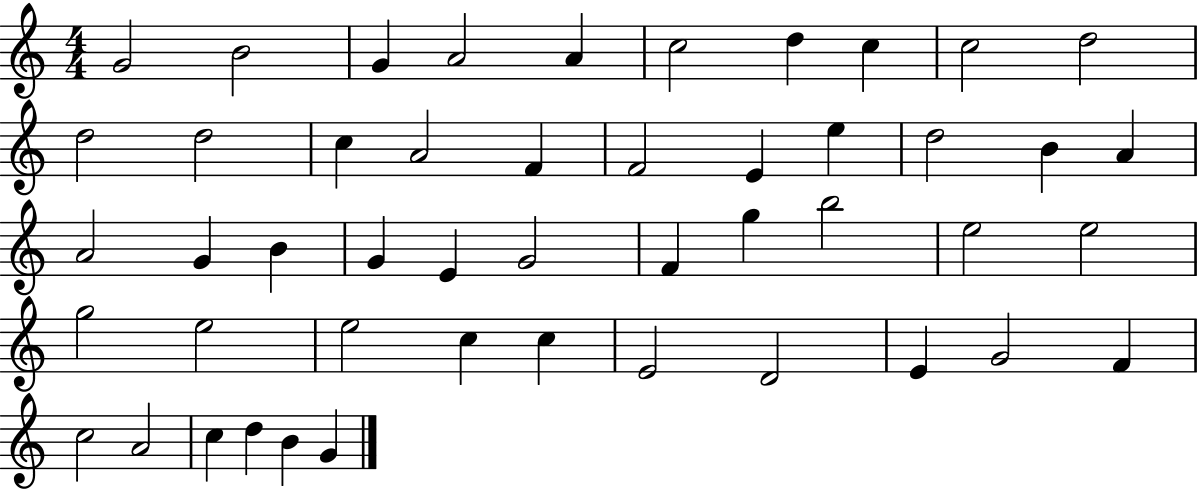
G4/h B4/h G4/q A4/h A4/q C5/h D5/q C5/q C5/h D5/h D5/h D5/h C5/q A4/h F4/q F4/h E4/q E5/q D5/h B4/q A4/q A4/h G4/q B4/q G4/q E4/q G4/h F4/q G5/q B5/h E5/h E5/h G5/h E5/h E5/h C5/q C5/q E4/h D4/h E4/q G4/h F4/q C5/h A4/h C5/q D5/q B4/q G4/q